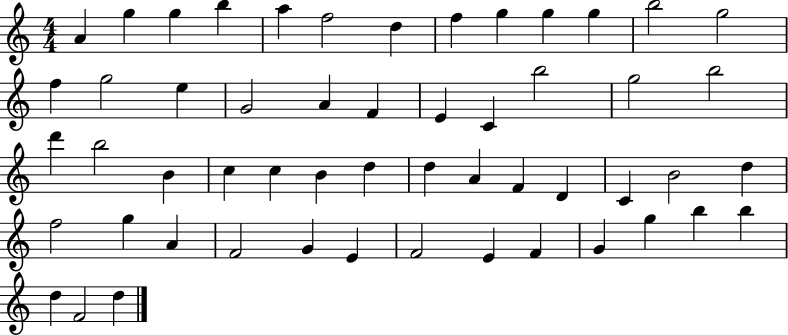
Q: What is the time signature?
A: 4/4